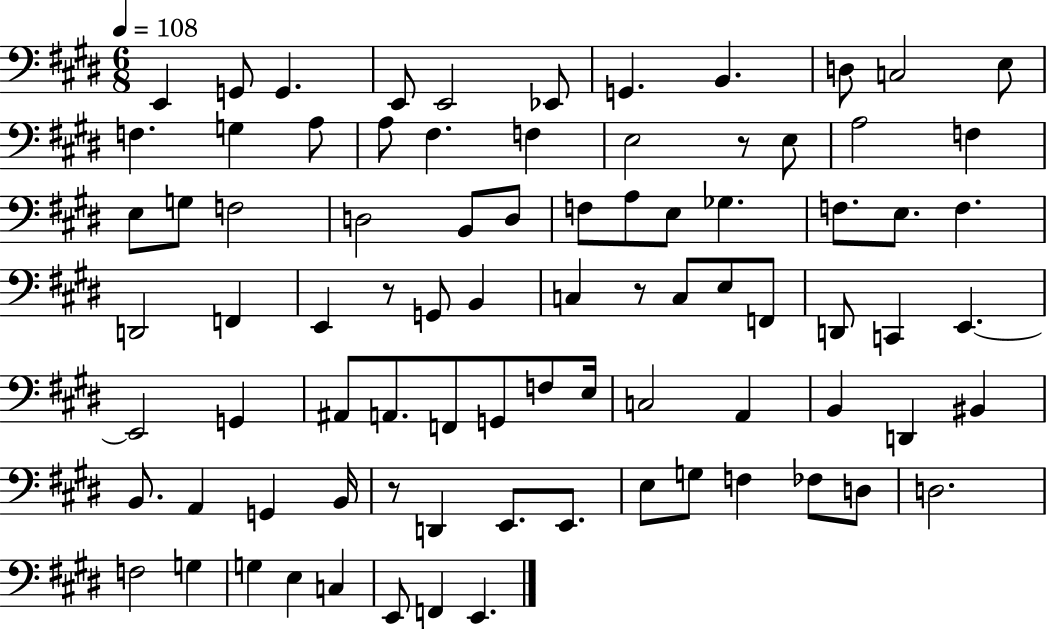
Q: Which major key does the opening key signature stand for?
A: E major